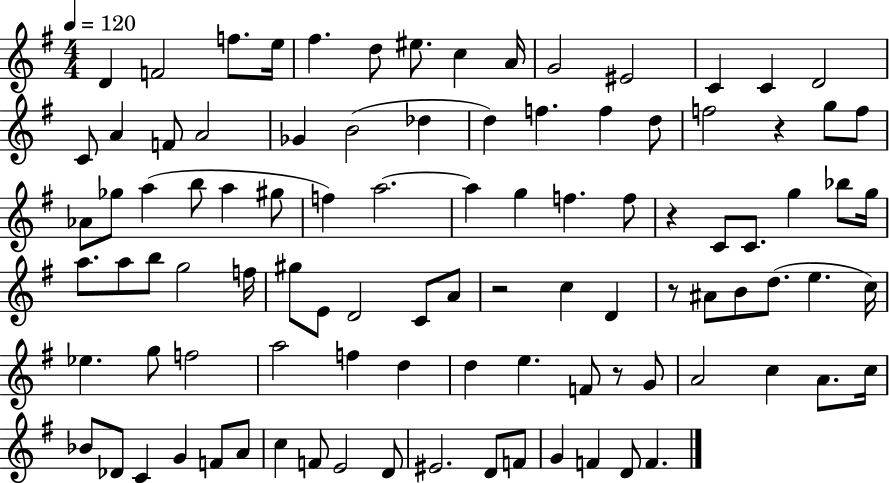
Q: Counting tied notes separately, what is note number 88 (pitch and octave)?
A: D4